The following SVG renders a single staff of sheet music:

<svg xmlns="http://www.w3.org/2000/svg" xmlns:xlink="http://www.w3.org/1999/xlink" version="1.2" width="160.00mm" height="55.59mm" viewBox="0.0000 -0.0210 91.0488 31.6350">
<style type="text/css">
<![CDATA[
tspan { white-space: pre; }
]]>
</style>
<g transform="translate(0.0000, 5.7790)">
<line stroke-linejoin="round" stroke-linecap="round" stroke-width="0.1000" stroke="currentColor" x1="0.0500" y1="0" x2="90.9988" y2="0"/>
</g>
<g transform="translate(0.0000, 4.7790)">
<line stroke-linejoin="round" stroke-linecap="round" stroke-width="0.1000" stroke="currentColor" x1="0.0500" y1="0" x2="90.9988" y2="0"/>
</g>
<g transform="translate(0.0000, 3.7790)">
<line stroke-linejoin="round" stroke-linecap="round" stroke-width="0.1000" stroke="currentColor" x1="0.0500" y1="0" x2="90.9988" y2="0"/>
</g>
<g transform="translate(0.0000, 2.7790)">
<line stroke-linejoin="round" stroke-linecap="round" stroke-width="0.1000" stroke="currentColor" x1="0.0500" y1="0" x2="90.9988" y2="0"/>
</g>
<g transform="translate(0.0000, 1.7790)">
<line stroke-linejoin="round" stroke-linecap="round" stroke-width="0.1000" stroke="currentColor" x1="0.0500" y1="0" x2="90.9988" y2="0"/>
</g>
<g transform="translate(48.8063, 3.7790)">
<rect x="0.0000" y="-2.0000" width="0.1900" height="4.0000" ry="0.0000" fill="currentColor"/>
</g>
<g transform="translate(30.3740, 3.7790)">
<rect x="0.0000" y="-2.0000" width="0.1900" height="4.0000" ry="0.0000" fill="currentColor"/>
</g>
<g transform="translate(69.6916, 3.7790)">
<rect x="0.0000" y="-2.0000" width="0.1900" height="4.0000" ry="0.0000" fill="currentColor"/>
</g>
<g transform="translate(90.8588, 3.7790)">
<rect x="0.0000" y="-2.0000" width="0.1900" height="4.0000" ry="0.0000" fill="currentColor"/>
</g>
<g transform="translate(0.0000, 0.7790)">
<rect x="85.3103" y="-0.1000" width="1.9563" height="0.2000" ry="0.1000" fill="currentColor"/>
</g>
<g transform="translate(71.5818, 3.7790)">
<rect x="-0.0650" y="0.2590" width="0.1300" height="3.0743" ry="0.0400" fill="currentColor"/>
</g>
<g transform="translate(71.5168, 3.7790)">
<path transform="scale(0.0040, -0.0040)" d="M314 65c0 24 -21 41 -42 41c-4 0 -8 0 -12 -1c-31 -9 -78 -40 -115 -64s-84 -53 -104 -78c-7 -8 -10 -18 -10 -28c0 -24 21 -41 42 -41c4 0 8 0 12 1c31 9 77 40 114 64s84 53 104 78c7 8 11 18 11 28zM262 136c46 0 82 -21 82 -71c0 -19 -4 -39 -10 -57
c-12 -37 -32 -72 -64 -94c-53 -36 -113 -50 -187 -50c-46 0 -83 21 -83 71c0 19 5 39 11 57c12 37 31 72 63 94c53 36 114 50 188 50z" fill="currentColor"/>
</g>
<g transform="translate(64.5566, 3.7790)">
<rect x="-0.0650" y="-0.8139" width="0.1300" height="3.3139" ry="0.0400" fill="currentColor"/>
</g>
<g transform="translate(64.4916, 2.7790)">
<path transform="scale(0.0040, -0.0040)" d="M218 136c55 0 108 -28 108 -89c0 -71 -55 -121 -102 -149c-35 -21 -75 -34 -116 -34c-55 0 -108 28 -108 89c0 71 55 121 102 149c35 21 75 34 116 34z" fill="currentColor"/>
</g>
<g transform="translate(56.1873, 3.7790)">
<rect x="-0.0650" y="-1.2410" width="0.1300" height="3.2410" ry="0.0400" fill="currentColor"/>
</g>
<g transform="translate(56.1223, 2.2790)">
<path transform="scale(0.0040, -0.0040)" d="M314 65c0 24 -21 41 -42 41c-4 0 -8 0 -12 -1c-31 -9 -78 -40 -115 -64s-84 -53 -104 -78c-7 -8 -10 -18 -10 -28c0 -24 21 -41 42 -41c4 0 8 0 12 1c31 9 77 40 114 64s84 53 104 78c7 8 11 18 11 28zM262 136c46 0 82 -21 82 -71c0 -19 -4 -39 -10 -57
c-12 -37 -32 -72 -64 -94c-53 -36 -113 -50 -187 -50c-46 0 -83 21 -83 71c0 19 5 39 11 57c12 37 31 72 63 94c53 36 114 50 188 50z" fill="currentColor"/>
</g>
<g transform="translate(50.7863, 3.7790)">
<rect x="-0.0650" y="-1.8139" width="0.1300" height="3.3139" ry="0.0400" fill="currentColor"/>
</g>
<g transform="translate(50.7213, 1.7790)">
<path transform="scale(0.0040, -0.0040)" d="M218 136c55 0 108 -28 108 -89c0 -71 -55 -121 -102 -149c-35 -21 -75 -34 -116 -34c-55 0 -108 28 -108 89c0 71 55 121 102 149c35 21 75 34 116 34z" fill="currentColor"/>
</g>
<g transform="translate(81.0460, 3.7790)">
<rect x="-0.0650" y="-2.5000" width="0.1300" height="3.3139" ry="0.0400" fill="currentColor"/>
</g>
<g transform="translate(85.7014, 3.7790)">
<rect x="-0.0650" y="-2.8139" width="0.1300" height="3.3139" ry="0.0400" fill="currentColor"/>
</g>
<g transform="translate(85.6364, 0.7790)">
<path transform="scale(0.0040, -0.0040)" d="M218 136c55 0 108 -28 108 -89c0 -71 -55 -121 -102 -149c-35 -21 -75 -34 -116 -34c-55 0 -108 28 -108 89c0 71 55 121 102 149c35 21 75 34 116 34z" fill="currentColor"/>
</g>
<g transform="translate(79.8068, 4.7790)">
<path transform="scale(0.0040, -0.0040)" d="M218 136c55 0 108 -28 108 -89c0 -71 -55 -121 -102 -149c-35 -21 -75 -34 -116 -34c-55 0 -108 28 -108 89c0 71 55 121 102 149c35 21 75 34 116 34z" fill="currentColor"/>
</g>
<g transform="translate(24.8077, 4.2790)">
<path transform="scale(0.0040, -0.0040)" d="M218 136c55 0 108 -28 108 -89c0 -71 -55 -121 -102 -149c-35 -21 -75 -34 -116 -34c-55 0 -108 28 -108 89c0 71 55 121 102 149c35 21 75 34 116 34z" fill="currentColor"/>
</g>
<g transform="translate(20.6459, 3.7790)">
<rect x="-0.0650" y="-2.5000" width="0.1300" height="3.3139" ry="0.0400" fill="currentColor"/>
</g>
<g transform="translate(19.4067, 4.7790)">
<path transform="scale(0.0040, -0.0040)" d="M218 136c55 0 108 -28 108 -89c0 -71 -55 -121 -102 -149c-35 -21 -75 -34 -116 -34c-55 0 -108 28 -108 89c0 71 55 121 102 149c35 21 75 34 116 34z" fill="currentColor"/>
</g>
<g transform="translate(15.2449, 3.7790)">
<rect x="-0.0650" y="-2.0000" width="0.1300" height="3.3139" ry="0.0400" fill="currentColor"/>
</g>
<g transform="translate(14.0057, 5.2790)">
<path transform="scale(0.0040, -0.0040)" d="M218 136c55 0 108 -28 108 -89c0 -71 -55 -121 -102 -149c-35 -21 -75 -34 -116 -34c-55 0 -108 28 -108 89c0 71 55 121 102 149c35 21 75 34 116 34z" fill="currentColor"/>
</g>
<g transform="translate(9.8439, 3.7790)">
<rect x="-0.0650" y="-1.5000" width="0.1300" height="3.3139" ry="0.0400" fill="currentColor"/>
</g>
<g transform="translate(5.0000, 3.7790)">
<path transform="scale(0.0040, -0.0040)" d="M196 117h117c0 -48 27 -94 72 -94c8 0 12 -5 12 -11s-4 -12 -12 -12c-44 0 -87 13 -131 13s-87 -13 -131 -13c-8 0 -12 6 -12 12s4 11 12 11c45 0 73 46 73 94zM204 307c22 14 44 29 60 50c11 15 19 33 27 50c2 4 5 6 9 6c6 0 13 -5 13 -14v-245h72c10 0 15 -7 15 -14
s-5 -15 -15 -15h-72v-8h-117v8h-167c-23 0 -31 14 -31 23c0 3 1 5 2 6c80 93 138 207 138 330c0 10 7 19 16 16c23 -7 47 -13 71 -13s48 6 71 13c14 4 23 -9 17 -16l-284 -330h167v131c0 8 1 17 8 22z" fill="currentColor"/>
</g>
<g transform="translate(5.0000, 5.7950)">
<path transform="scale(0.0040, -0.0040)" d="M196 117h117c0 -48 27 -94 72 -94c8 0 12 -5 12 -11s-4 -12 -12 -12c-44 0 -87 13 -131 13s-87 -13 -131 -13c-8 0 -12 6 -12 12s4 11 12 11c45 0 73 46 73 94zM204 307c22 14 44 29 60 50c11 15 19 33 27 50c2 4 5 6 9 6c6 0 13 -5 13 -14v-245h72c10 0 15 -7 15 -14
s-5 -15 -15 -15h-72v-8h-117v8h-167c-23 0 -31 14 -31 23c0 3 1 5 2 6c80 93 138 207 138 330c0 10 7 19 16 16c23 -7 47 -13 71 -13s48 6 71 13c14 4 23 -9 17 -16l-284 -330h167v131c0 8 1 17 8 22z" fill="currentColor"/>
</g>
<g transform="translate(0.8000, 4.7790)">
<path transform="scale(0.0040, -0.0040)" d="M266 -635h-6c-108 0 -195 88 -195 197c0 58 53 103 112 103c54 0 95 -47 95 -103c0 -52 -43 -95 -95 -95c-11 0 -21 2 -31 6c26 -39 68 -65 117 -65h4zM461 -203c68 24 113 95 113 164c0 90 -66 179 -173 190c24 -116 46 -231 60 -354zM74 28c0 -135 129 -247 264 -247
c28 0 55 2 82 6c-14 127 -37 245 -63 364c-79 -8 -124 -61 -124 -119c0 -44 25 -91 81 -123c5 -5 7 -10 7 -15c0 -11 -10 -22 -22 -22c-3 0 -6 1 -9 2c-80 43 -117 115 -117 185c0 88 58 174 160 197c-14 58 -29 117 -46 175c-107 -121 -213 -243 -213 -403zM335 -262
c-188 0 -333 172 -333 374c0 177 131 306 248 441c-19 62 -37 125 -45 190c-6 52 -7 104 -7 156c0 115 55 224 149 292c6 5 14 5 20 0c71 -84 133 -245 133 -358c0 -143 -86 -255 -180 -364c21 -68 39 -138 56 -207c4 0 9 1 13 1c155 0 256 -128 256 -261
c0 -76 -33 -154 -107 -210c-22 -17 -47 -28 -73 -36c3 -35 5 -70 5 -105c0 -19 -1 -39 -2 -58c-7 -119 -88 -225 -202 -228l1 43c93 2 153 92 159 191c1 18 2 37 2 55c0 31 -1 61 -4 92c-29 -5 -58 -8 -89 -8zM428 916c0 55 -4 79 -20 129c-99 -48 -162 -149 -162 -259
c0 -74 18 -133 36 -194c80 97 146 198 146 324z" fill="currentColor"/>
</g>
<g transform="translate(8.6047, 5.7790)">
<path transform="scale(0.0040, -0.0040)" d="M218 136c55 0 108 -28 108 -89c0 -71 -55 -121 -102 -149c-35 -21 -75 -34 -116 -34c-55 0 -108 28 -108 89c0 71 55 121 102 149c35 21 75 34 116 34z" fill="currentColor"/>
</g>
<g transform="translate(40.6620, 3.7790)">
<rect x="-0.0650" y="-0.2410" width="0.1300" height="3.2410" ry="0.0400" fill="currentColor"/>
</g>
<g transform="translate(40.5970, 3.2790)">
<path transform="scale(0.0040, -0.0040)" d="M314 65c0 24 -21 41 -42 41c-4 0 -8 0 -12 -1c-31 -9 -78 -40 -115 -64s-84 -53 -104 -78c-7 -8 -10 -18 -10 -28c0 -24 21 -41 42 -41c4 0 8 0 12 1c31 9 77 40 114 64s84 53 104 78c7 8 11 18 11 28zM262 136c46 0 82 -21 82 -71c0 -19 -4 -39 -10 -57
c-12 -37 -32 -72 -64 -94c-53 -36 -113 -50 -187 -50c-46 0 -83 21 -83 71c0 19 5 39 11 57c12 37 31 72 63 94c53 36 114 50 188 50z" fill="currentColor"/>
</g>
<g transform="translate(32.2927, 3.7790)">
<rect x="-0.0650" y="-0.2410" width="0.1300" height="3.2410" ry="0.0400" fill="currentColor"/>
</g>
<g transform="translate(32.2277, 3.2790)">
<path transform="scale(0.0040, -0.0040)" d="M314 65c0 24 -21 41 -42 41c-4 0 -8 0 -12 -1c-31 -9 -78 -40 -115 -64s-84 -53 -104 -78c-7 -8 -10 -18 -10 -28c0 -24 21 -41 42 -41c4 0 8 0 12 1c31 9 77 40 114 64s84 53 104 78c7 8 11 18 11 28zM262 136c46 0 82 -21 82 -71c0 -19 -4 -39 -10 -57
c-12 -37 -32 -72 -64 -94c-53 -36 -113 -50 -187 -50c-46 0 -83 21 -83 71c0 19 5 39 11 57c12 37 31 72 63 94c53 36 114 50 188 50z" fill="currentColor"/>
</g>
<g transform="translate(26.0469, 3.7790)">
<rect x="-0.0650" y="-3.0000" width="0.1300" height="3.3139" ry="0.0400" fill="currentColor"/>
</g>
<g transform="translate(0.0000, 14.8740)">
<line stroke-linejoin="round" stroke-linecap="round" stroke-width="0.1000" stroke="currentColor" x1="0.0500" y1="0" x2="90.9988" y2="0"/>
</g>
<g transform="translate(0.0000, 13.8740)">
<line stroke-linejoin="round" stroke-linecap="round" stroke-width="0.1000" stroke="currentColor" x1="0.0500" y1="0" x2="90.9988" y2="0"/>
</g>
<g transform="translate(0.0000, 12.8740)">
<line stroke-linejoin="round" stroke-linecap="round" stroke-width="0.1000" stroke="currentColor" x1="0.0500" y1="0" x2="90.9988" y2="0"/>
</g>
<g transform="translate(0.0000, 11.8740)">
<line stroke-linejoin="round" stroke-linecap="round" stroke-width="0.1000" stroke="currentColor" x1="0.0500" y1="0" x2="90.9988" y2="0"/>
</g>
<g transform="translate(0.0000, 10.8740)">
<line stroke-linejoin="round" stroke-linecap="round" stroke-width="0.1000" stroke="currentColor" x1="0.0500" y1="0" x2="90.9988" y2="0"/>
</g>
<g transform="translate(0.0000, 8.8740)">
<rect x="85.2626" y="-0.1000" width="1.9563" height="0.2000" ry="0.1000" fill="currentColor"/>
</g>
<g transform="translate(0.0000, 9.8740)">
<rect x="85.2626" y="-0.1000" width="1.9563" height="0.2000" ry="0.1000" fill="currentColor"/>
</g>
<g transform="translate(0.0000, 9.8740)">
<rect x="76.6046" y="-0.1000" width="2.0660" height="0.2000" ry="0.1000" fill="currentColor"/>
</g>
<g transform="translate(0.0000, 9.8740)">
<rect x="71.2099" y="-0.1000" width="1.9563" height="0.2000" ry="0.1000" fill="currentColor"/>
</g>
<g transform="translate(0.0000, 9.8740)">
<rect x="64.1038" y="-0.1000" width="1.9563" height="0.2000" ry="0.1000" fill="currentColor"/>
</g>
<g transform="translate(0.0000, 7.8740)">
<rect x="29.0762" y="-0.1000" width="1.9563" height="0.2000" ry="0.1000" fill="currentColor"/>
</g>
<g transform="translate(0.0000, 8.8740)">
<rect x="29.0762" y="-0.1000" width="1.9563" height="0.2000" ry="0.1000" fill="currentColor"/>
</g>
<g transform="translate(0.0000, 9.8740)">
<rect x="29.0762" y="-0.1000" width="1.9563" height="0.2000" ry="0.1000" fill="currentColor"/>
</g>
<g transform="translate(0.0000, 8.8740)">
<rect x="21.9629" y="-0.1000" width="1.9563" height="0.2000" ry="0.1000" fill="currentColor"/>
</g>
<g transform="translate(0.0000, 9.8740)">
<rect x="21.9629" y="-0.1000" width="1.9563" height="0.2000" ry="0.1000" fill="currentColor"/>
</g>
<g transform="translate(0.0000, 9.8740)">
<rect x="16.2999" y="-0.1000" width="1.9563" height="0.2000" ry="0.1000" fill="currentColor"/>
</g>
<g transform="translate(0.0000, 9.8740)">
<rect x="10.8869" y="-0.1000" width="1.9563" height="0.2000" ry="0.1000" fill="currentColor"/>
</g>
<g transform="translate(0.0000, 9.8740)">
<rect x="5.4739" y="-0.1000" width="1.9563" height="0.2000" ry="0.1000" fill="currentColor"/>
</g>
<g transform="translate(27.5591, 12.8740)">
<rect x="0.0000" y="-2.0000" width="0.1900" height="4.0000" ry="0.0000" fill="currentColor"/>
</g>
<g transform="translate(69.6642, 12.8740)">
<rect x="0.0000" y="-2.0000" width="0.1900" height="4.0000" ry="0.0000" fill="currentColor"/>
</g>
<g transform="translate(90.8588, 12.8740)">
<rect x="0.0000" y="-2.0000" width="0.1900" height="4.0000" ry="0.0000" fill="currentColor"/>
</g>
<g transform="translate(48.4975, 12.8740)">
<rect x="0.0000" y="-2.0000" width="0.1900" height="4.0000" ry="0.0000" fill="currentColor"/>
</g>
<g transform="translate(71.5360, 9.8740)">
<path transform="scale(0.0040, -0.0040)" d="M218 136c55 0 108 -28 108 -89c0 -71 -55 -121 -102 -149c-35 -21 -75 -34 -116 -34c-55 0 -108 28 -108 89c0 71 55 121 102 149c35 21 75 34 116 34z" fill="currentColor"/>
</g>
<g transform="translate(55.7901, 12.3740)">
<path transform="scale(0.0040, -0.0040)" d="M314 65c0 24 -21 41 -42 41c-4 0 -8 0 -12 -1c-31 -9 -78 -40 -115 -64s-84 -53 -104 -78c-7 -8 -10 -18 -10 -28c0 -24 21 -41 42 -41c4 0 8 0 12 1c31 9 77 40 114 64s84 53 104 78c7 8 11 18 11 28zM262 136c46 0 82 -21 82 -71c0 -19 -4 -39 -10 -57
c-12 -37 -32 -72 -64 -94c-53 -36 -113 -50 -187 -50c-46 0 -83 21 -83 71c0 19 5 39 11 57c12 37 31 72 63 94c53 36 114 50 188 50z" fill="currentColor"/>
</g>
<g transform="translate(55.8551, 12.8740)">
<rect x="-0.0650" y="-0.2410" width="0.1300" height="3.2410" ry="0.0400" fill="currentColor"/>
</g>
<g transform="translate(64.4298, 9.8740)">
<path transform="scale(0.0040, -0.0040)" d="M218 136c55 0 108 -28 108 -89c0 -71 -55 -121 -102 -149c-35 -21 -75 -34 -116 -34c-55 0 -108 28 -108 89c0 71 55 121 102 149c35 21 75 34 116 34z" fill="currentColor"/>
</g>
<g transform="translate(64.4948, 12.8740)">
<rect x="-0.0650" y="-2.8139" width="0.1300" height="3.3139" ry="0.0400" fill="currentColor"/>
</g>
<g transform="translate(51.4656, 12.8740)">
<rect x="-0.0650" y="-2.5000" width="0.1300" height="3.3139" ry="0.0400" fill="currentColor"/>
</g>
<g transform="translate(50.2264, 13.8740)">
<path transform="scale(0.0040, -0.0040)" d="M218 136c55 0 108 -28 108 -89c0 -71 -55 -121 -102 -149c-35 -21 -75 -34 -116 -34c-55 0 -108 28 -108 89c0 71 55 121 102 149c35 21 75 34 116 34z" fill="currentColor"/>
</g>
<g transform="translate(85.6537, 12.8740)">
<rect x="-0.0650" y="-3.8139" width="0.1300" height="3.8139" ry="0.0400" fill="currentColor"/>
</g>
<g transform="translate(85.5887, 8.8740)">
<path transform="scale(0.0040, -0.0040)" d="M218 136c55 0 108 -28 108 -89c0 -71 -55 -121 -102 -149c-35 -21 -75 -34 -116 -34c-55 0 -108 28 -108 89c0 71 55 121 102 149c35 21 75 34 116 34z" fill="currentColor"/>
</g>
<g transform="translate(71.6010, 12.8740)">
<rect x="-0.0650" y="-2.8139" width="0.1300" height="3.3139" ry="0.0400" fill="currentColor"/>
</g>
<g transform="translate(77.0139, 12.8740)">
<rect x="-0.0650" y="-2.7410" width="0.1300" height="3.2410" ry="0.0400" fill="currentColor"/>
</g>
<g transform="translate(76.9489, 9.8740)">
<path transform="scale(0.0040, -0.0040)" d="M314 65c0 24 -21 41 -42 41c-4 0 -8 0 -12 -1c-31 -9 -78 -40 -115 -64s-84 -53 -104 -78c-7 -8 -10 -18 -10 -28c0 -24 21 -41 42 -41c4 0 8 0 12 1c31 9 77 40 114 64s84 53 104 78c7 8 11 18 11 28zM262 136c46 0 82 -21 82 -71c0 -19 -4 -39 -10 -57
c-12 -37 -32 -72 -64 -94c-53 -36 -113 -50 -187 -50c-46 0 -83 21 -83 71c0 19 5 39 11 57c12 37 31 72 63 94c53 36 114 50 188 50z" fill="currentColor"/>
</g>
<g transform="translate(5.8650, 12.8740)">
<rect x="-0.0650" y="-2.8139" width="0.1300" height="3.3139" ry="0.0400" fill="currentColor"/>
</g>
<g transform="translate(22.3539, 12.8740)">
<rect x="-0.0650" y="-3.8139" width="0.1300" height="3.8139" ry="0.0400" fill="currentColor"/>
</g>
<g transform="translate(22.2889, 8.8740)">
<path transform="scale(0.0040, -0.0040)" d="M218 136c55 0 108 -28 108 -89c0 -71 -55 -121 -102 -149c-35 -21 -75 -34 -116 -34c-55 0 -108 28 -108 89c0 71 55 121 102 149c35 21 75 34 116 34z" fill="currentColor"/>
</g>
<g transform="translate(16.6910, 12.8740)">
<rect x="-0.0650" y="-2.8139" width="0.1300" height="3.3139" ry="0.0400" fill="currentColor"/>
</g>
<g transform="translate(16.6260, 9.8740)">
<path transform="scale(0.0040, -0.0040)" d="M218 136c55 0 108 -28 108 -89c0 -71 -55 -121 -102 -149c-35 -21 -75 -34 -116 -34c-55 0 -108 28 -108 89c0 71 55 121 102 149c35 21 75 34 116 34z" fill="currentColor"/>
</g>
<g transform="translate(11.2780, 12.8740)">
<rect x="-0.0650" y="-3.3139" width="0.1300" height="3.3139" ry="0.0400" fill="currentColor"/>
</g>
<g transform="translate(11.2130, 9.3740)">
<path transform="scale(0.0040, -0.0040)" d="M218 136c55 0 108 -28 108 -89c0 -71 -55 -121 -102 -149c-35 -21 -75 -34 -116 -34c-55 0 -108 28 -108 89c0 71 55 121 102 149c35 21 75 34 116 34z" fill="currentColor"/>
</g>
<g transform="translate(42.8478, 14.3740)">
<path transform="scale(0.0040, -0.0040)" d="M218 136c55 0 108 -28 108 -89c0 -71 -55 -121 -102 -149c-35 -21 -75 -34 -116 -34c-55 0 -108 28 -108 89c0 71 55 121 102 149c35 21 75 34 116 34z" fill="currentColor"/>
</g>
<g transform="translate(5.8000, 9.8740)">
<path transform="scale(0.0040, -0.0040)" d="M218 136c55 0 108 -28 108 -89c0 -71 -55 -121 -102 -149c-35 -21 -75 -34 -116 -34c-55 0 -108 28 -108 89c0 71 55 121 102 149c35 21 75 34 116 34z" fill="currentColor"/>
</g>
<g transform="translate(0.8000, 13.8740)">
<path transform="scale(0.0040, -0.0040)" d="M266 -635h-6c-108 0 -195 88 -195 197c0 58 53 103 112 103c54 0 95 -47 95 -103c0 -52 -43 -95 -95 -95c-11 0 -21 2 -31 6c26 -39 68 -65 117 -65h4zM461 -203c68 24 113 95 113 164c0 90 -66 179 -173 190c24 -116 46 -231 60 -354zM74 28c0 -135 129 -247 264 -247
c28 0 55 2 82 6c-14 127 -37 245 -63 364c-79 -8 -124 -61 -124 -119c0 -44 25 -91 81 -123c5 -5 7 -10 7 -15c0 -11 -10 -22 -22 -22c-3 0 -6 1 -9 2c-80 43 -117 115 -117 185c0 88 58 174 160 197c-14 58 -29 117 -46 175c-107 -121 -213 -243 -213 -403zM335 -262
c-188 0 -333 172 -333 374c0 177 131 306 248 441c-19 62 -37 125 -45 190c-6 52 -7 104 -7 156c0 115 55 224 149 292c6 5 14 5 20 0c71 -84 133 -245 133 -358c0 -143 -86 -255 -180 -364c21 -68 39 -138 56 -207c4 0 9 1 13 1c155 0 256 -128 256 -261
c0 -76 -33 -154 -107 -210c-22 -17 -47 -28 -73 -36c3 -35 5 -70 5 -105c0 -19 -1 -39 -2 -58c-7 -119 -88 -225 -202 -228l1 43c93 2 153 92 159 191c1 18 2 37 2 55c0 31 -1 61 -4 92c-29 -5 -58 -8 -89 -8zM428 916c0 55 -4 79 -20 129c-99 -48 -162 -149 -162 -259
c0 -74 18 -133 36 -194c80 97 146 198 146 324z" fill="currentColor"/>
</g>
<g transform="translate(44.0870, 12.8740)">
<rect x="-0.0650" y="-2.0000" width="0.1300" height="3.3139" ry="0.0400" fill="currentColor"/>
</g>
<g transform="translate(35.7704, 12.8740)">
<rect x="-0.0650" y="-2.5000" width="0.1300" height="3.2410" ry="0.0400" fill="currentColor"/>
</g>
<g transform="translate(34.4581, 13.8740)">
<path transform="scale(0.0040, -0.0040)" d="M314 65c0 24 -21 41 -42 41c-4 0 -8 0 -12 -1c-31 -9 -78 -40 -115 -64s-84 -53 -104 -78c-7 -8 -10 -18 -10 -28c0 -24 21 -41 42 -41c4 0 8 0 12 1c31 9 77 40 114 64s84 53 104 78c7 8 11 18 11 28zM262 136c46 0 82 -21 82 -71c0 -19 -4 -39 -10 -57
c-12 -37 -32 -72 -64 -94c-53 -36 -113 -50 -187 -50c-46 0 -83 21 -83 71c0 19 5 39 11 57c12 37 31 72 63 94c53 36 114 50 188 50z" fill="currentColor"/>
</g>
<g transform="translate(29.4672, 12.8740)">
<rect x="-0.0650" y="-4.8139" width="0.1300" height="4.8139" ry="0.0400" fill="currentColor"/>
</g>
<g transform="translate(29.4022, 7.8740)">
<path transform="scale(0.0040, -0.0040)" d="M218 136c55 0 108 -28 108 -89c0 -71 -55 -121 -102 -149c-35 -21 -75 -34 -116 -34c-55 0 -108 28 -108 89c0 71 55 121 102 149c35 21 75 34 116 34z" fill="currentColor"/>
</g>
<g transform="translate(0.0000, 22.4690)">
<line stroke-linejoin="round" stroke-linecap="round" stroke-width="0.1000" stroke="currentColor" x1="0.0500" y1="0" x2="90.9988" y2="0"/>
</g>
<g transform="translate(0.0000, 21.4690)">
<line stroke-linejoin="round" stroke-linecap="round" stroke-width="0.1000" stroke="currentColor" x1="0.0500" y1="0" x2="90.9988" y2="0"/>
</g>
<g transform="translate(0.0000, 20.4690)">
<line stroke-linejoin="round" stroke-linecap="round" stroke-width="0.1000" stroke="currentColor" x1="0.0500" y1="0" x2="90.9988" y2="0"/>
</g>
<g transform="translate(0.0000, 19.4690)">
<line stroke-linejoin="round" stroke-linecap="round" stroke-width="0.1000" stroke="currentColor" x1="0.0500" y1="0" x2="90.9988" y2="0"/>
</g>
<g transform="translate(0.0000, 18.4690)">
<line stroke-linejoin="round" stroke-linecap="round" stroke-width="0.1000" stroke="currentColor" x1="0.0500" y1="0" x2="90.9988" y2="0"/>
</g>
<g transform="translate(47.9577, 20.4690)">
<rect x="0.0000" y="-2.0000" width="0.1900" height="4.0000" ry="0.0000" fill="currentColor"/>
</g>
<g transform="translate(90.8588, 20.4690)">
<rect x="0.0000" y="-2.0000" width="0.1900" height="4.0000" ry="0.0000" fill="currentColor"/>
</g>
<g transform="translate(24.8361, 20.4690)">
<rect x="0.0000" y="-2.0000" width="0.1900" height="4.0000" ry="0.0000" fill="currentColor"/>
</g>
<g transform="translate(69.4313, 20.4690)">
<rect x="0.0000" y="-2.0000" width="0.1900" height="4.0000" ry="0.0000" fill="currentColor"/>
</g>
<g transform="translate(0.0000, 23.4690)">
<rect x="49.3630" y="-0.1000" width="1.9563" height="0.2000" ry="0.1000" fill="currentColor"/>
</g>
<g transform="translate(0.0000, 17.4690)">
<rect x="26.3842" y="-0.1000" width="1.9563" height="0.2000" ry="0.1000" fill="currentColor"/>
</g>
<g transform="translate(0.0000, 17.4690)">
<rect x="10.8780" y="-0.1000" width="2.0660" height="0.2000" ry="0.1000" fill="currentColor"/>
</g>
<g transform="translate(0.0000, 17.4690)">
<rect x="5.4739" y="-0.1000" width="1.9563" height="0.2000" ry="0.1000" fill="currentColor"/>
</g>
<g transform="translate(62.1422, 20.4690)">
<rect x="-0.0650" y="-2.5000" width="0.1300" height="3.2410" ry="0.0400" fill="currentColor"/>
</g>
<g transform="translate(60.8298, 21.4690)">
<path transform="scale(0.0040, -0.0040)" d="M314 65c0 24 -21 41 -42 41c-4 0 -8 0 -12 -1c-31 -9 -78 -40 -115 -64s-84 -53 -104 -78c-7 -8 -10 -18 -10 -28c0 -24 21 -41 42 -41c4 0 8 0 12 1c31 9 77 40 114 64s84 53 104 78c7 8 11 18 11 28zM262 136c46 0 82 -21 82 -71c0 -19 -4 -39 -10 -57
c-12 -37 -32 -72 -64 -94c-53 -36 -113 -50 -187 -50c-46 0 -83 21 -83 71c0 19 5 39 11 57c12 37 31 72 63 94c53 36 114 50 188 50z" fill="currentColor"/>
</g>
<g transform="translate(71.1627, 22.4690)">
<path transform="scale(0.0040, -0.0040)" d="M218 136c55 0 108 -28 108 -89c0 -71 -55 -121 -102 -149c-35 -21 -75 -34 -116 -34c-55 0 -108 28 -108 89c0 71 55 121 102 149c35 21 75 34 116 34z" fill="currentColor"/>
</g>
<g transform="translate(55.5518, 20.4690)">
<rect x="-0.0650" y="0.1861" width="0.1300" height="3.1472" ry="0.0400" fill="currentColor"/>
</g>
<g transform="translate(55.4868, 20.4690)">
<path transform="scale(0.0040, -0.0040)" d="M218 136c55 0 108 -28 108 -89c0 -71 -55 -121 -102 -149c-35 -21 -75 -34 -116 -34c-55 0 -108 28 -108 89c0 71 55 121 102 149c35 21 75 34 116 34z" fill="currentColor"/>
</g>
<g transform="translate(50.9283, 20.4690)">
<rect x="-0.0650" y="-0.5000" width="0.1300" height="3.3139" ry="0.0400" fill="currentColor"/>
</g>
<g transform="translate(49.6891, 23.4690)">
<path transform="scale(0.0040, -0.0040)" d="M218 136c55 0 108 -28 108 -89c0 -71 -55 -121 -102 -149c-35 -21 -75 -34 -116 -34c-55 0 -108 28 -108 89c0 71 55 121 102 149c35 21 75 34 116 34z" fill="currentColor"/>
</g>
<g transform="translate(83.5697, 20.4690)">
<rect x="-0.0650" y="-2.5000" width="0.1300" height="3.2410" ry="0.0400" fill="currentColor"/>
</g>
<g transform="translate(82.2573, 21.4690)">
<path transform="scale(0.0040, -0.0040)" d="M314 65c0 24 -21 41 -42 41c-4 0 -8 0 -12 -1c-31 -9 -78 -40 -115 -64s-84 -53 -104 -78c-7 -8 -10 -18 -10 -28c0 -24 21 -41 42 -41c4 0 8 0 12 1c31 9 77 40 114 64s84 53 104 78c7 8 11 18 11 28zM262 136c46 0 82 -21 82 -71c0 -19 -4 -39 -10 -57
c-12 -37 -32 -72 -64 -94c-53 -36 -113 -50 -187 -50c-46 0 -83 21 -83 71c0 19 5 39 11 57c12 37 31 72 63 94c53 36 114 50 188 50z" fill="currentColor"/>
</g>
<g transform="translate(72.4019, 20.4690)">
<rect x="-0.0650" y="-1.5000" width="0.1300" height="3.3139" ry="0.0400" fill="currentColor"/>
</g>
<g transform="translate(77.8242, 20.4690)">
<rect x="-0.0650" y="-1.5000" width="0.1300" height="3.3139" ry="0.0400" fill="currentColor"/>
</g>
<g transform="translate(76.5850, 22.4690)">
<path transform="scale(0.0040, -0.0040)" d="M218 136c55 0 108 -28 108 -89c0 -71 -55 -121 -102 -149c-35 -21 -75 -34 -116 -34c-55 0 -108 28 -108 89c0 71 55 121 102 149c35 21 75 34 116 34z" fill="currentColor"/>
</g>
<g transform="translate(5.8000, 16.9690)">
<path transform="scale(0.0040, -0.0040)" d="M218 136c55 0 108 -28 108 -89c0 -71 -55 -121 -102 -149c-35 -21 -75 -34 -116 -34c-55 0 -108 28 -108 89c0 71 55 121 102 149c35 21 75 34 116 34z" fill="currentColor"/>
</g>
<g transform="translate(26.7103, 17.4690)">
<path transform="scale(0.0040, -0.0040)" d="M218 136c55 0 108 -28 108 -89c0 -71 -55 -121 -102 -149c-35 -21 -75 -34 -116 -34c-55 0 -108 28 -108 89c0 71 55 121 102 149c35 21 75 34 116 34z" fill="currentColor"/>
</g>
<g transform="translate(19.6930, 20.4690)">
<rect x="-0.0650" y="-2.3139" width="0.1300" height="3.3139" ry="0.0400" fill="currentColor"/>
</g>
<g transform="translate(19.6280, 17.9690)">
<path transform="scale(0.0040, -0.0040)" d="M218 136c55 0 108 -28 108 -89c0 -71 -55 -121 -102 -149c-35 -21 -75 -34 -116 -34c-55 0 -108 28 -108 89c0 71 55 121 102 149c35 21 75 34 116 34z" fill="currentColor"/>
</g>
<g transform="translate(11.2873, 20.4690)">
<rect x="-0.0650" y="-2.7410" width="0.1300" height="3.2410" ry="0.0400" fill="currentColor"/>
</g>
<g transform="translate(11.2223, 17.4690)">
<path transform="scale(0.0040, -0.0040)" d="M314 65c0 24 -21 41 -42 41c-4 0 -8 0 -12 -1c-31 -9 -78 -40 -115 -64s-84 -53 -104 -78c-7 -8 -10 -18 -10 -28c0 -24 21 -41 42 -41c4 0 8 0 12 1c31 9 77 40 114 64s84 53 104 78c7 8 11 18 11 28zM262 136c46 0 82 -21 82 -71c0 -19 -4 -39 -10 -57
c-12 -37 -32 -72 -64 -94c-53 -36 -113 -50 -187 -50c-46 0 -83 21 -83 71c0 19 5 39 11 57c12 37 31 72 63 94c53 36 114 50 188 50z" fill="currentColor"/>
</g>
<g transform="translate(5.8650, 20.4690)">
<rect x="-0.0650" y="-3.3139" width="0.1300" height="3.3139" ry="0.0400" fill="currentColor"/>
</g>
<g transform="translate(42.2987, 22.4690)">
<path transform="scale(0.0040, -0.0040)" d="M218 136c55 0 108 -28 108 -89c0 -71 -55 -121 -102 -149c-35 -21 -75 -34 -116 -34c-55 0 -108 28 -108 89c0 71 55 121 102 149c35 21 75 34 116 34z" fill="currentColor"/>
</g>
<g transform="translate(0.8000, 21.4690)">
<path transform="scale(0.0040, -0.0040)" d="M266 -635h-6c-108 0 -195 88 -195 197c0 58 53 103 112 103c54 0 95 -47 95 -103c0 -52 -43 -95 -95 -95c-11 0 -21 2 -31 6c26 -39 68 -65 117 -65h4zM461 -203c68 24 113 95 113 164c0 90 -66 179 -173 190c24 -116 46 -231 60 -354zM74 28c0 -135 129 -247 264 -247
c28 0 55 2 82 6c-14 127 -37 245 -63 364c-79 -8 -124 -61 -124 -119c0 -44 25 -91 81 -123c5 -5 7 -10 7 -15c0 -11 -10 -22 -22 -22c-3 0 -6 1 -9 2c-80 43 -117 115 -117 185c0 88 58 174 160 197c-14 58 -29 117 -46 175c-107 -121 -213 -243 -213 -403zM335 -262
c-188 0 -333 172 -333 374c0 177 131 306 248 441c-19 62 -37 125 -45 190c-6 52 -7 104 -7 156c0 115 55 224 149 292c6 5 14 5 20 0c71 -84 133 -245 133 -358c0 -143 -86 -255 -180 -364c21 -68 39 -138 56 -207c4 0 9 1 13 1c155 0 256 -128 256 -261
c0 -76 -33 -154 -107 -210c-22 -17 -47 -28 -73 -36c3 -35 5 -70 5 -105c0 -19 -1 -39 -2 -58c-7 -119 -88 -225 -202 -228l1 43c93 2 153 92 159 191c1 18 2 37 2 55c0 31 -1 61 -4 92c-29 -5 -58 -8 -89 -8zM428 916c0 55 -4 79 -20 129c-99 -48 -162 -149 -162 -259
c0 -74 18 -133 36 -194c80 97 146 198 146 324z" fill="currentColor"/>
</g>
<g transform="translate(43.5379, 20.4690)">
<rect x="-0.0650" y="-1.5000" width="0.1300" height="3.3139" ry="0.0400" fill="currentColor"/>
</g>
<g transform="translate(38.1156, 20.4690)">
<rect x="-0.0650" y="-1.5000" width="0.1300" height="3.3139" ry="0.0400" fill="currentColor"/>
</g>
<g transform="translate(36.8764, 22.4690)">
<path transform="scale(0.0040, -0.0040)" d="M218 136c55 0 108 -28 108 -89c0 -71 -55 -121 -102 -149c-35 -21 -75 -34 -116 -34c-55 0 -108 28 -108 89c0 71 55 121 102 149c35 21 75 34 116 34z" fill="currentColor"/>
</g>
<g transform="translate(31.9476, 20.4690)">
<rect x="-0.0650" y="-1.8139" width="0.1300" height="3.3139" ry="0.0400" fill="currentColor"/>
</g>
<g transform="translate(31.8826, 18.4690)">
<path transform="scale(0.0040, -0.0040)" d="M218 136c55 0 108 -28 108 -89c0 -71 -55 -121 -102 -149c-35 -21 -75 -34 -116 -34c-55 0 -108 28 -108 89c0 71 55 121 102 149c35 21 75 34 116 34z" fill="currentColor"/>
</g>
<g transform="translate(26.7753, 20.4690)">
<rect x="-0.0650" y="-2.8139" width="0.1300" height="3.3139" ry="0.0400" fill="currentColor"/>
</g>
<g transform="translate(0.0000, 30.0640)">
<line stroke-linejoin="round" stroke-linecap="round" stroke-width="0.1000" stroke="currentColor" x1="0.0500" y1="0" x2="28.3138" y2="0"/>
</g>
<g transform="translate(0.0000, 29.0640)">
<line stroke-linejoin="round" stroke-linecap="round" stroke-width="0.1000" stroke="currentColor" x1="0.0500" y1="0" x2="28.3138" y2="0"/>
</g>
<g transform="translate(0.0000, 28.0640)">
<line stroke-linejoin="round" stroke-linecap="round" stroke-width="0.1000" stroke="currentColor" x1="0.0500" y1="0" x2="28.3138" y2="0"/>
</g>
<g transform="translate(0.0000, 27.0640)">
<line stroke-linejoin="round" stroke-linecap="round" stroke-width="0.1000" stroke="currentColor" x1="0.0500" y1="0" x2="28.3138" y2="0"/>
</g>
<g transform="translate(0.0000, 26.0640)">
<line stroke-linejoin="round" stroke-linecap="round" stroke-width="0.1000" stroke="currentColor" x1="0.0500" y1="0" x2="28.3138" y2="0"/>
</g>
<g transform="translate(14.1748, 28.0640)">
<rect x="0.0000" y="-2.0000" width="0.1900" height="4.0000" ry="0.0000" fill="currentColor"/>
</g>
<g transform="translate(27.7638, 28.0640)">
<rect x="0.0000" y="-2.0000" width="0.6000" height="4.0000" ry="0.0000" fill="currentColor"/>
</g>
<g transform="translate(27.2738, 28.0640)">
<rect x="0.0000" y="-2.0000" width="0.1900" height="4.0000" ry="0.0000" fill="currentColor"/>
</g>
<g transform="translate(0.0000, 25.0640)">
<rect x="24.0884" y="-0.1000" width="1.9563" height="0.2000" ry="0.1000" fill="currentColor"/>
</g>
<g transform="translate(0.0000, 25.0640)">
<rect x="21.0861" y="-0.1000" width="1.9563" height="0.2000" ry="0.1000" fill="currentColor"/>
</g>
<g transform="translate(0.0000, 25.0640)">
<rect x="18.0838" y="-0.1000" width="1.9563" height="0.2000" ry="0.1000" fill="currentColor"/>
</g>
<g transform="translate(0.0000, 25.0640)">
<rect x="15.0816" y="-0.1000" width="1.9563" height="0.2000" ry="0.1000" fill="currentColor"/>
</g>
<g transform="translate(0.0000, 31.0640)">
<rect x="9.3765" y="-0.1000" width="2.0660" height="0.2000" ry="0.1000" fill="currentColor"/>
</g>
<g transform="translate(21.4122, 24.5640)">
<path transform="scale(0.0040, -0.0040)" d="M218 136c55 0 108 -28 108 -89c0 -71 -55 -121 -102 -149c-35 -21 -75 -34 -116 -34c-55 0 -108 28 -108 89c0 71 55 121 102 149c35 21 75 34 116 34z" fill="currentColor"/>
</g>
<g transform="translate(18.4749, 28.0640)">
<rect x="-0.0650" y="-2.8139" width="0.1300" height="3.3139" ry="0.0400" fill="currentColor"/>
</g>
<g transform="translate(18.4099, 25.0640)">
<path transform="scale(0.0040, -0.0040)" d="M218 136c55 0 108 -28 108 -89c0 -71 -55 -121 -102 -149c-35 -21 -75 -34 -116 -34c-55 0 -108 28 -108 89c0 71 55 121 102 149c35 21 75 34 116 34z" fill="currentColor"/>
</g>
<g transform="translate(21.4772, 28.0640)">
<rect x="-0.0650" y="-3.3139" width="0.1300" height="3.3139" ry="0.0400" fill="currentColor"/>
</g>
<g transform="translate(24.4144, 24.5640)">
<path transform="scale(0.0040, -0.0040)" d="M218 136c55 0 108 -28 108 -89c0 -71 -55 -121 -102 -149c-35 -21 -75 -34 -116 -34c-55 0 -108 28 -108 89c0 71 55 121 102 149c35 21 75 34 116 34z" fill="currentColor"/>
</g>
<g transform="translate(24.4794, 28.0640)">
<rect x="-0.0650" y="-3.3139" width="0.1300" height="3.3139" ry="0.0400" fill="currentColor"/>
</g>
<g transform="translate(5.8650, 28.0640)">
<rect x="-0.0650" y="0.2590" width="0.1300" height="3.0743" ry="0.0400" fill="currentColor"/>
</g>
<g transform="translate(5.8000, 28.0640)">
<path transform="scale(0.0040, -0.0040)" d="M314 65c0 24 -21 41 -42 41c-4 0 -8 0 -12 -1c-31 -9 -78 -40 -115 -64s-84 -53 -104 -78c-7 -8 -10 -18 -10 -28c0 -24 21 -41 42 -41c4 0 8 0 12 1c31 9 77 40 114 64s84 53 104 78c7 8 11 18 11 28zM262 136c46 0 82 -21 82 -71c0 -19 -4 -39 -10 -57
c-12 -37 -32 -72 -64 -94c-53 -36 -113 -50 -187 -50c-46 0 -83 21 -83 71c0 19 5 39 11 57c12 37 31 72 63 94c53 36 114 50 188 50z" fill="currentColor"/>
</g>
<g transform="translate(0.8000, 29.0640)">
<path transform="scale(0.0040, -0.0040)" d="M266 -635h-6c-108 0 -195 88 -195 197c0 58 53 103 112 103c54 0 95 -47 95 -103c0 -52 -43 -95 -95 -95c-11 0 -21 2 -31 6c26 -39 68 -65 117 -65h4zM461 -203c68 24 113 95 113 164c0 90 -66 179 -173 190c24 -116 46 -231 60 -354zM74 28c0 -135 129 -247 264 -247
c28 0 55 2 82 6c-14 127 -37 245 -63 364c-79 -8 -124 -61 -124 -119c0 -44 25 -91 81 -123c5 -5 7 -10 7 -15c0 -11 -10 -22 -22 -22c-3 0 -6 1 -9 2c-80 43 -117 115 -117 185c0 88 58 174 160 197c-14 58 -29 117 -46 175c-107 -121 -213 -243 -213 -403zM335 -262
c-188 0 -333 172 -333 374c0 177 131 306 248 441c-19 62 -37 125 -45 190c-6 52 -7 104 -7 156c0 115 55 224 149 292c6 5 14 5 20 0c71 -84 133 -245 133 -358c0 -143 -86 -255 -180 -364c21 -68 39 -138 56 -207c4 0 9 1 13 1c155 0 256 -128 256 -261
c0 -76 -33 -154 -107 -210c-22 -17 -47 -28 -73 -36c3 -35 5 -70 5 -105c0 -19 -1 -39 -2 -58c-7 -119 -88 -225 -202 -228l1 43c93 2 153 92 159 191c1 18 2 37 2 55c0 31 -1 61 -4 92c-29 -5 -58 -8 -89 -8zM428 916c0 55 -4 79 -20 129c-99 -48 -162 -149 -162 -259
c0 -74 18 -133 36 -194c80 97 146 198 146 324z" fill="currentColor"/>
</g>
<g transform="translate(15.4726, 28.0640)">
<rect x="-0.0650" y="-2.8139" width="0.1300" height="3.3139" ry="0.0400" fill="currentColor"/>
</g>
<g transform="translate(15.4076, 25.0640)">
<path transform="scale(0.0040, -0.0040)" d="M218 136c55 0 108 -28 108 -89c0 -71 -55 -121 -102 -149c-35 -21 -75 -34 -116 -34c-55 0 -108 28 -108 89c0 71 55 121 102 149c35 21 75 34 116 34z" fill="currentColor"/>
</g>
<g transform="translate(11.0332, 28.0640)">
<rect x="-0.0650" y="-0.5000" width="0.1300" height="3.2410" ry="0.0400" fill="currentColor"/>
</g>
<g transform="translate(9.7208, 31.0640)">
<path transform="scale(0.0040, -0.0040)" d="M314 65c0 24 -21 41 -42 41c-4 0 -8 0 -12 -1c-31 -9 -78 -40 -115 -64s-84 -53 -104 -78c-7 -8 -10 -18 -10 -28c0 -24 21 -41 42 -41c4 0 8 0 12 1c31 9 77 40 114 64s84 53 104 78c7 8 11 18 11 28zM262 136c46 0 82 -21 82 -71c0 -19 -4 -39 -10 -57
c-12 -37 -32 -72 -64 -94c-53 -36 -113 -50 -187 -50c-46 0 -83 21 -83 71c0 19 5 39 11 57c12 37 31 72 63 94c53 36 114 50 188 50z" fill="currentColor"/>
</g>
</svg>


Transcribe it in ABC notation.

X:1
T:
M:4/4
L:1/8
K:C
E2 F2 G2 A2 | c4 c4 | f2 e4 d2 | B4 G2 a2 |
a2 b2 a2 c'2 | e'2 G4 F2 | G2 c4 a2 | a2 a4 c'2 |
b2 a4 g2 | a2 f2 E2 E2 | C2 B2 G4 | E2 E2 G4 |
B4 C4 | a2 a2 b2 b2 |]